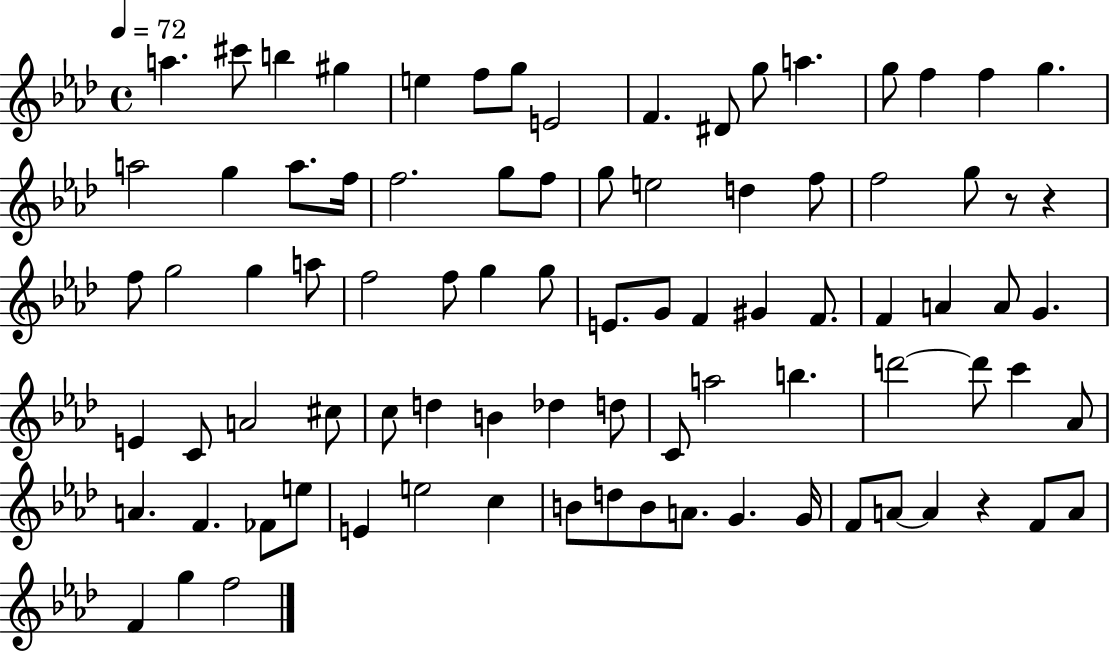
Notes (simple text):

A5/q. C#6/e B5/q G#5/q E5/q F5/e G5/e E4/h F4/q. D#4/e G5/e A5/q. G5/e F5/q F5/q G5/q. A5/h G5/q A5/e. F5/s F5/h. G5/e F5/e G5/e E5/h D5/q F5/e F5/h G5/e R/e R/q F5/e G5/h G5/q A5/e F5/h F5/e G5/q G5/e E4/e. G4/e F4/q G#4/q F4/e. F4/q A4/q A4/e G4/q. E4/q C4/e A4/h C#5/e C5/e D5/q B4/q Db5/q D5/e C4/e A5/h B5/q. D6/h D6/e C6/q Ab4/e A4/q. F4/q. Fb4/e E5/e E4/q E5/h C5/q B4/e D5/e B4/e A4/e. G4/q. G4/s F4/e A4/e A4/q R/q F4/e A4/e F4/q G5/q F5/h